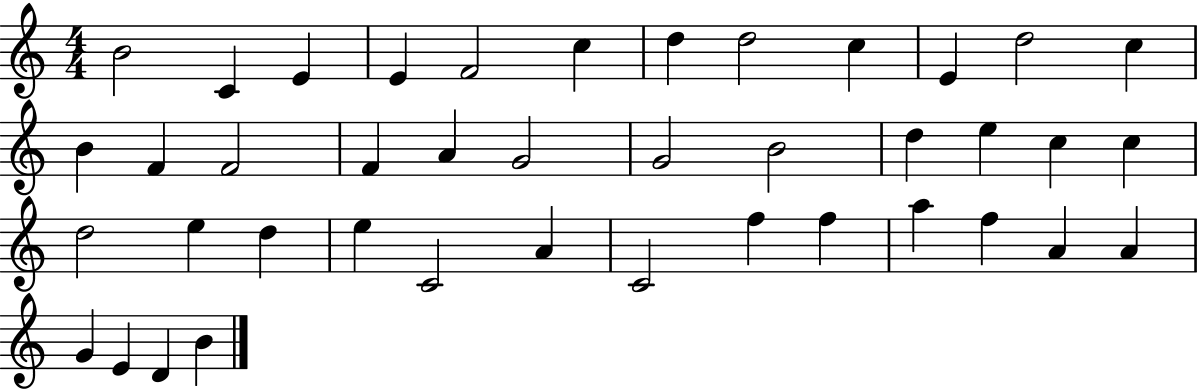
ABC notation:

X:1
T:
M:4/4
L:1/8
K:C
B4 C2 E2 | E2 F4 c2 | d2 d4 c2 | E2 d4 c2 |
B2 F2 F4 | F2 A2 G4 | G4 B4 | d2 e2 c2 c2 |
d4 e2 d2 | e2 C4 A2 | C4 f2 f2 | a2 f2 A2 A2 |
G2 E2 D2 B2 |]